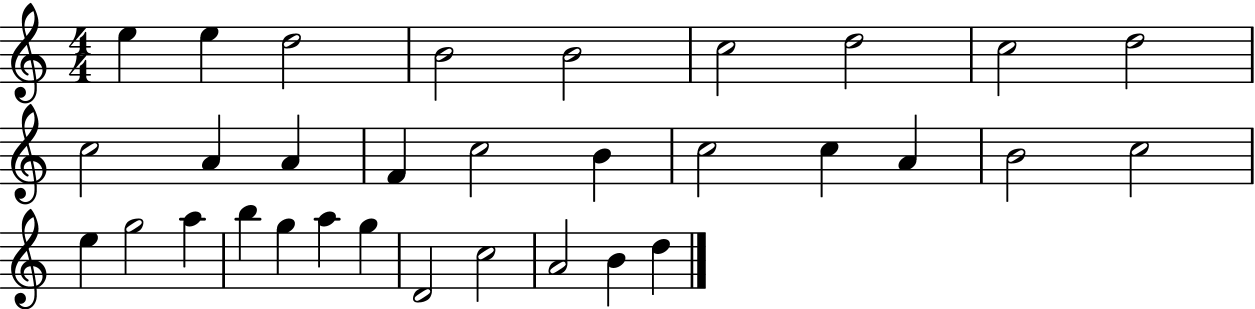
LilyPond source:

{
  \clef treble
  \numericTimeSignature
  \time 4/4
  \key c \major
  e''4 e''4 d''2 | b'2 b'2 | c''2 d''2 | c''2 d''2 | \break c''2 a'4 a'4 | f'4 c''2 b'4 | c''2 c''4 a'4 | b'2 c''2 | \break e''4 g''2 a''4 | b''4 g''4 a''4 g''4 | d'2 c''2 | a'2 b'4 d''4 | \break \bar "|."
}